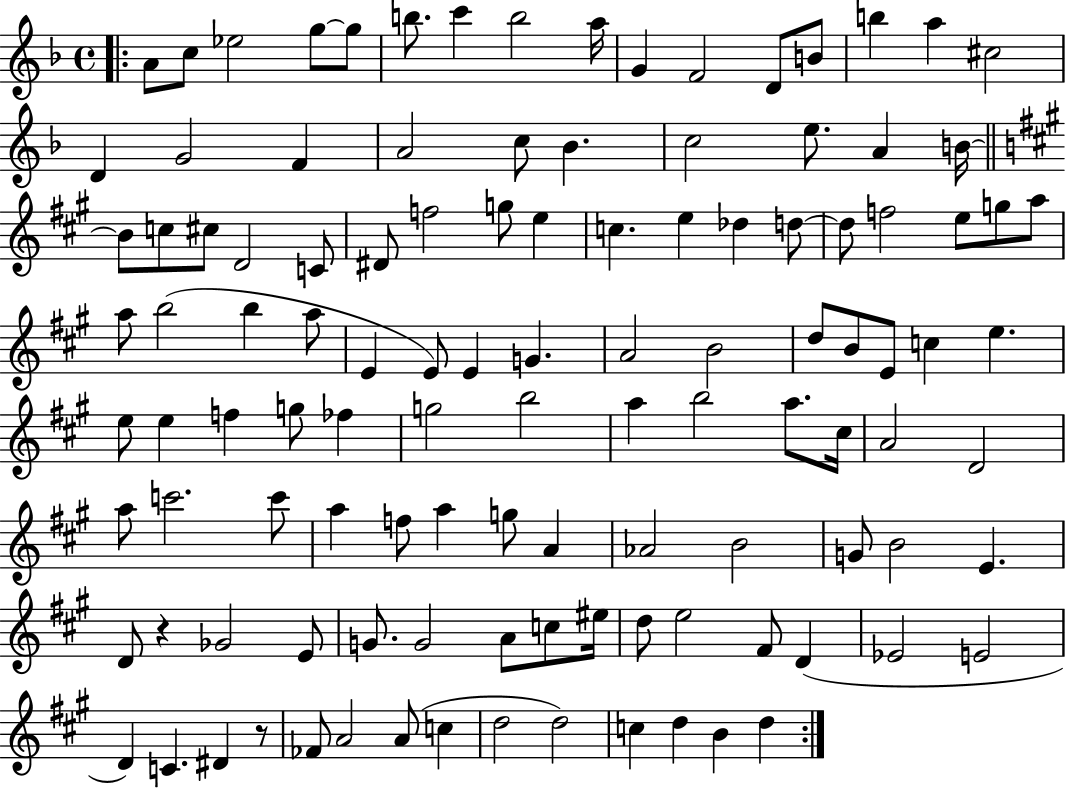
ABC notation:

X:1
T:
M:C
L:1/8
K:F
|: A c _e4 g- g | =b3/2 c'2 =b4 a/2 | G2 F4 D =B | =b2 a2 ^c4 |
D2 G4 F2 | A4 c B3 | c4 e3/2 A2 =B/2- ||
K:A
B =c ^c D4 =C | ^D =f4 =g e2 | =c3 e2 _d2 =d- | d =f4 e =g a |
a (b4 b2 a | E2 E) E2 =G3 | A4 B4 | d B E =c2 e3 |
e e2 =f2 =g _f2 | =g4 b4 | a2 b4 a3/2 c/2 | A4 D4 |
a =c'6 =c' | a2 =f a2 =g A2 | _A4 B4 | =G B4 E3 |
D z2 _G4 E | =G3/2 =G4 A =c ^e/2 | d e4 F (D2 | _E4 =E4 |
D2) =C3 ^D2 z | _F A4 (A =c2 | d4 d4) | =c2 d2 B2 d2 :|